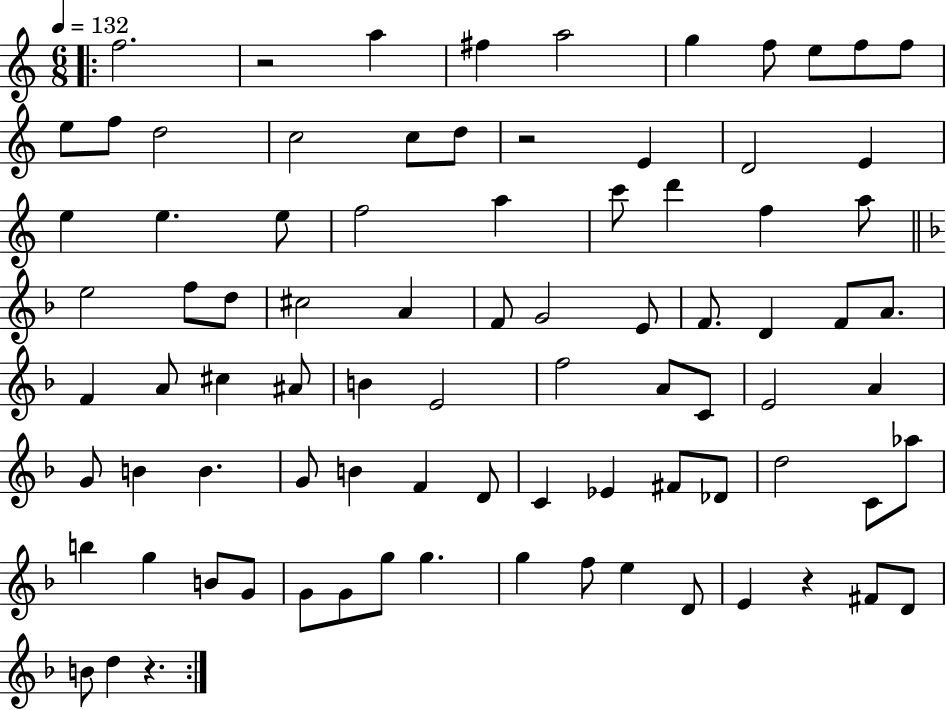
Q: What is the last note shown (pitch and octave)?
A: D5